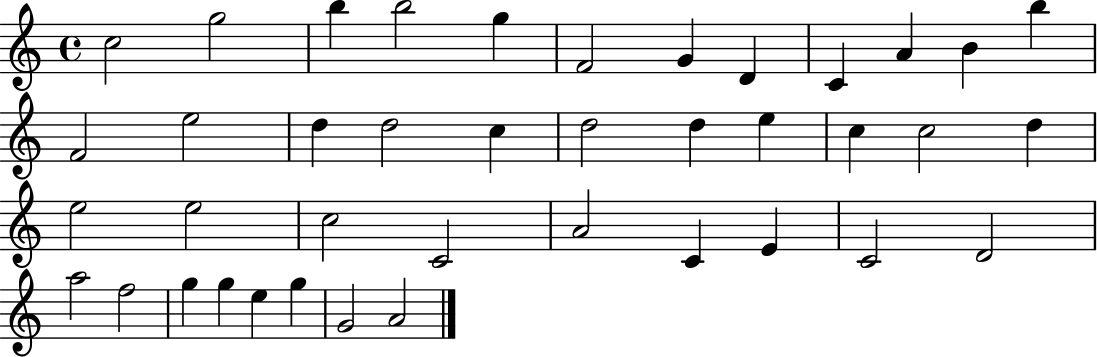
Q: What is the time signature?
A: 4/4